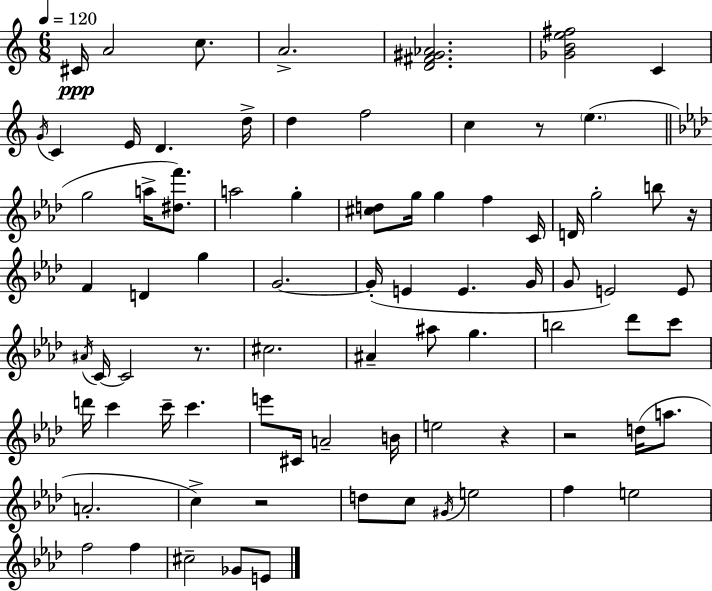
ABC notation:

X:1
T:
M:6/8
L:1/8
Q:1/4=120
K:C
!ppp!^C/2 A4 =c3/2 | !accent!A6 | [D^F^G_A]6 | [_GBe^f]4 C2 |
{/G/2} C2 E/2 D3 !accent!d/2 | d2 f4 | c2 z (e3 ||
K:Fm
g4 !accent!=a/2 [^df']3/2) | =a4 .g2 | [^c=d] g/2 g2 f2 =C/2 | =D/2 .g4 =b z/2 |
F2 =D2 g2 | G6- | (.G/2 =E2 =E3 G/2 | G =E4) =E |
{/^A/2} C/2- C4 z3/2 | ^c6 | !tenuto!^A2 ^a g3 | =b4 d' c' |
=d'/2 c'2 !tenuto!c'/2 c'3 | =e' ^C/2 !tenuto!=A4 =B/2 | =e4 z2 | z4 (=d/2 =a3/2 |
.=A6 | !accent!c2) z4 | =d c {/^G/2} =e4 | f2 =e4 |
f4 f2 | !tenuto!^c4 _G =E |]